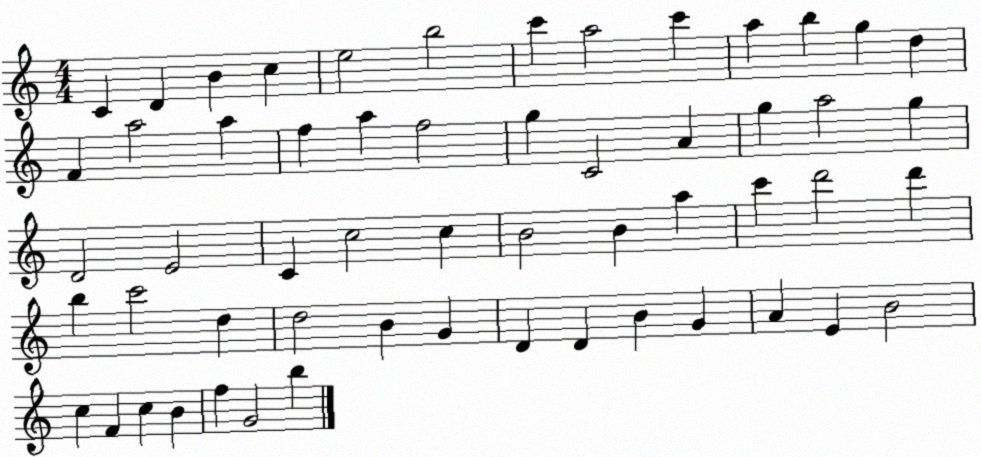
X:1
T:
M:4/4
L:1/8
K:C
C2 D2 B2 c2 | e4 b4 | c'2 a4 c'2 | a2 b2 g2 d2 |
F2 a4 a2 | f2 a2 f4 | g2 C4 A2 | g2 a4 g2 |
D4 E4 | C2 c4 c2 | B4 B2 a2 | c'2 d'4 d'2 |
b2 c'4 d2 | d4 B2 G2 | D2 D2 B2 G2 | A2 E2 B4 |
c2 F2 c2 B2 | f2 G4 b2 |]